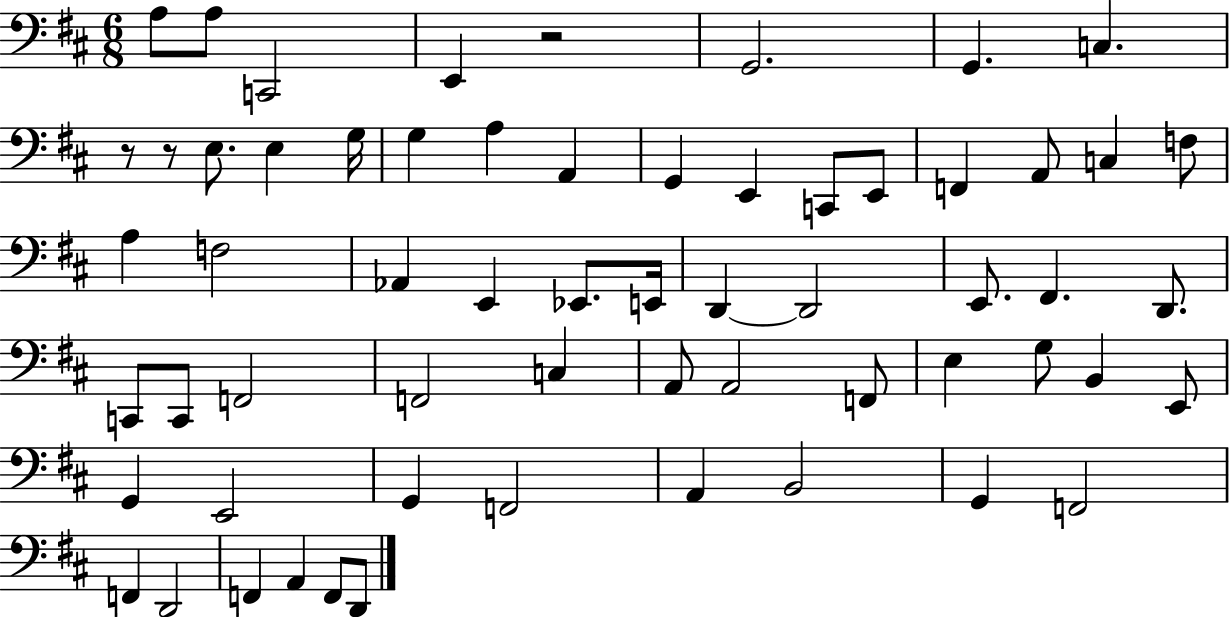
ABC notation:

X:1
T:
M:6/8
L:1/8
K:D clef=bass
A, A, =C,,4 | E,,2 z4 | G,,6 | G,,3 =C,3 |
z z E,3/2 E,2 G,/2 | G,2 A,2 A,,2 | G,,2 E,,2 =C,, E,, | =F,,2 A,, =C,2 =F, |
A,2 =F,4 | _A,,2 E,,2 _E,,3/2 =E,,/2 | D,,2- D,,4 | E,,3/2 F,,3 D,,3/2 |
=C,, =C,, =F,,4 | =F,,4 =C,2 | A,, A,,4 =F,, | E,2 G, B,,2 E,, |
G,,2 E,,4 | G,,2 =F,,4 | A,,2 B,,4 | G,,2 =F,,4 |
=F,,2 D,,4 | =F,,2 A,,2 =F,, D,, |]